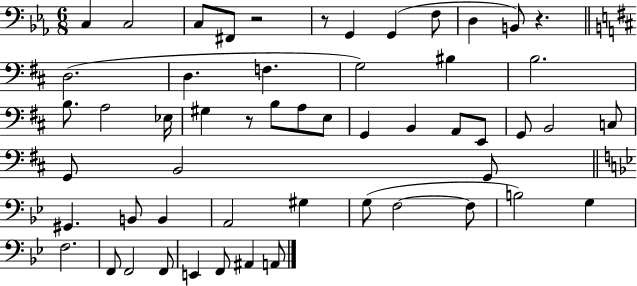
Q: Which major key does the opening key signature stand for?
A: Eb major